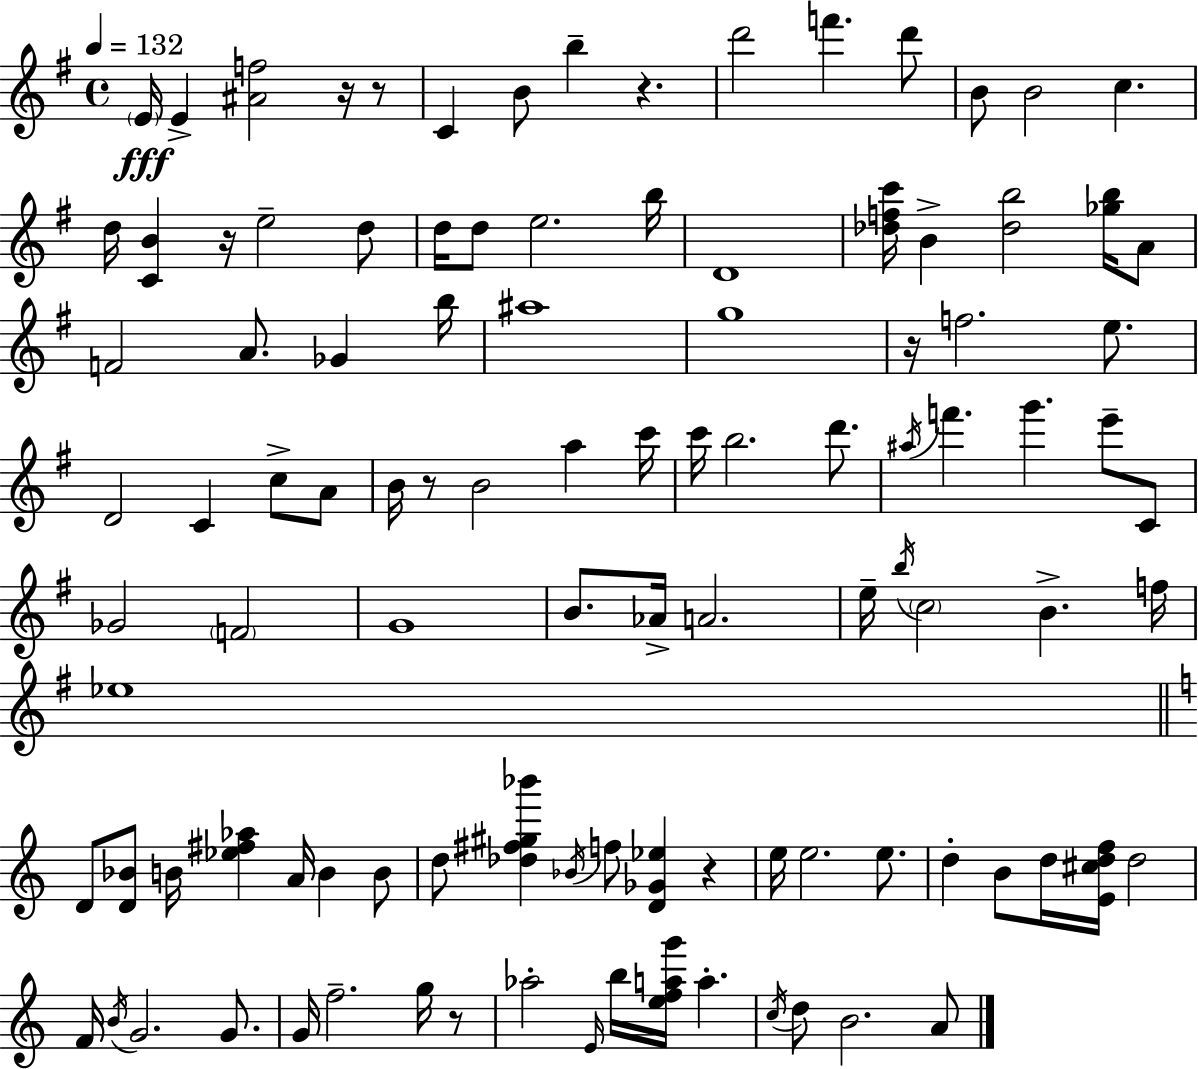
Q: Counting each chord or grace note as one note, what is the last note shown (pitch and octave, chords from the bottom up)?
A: A4